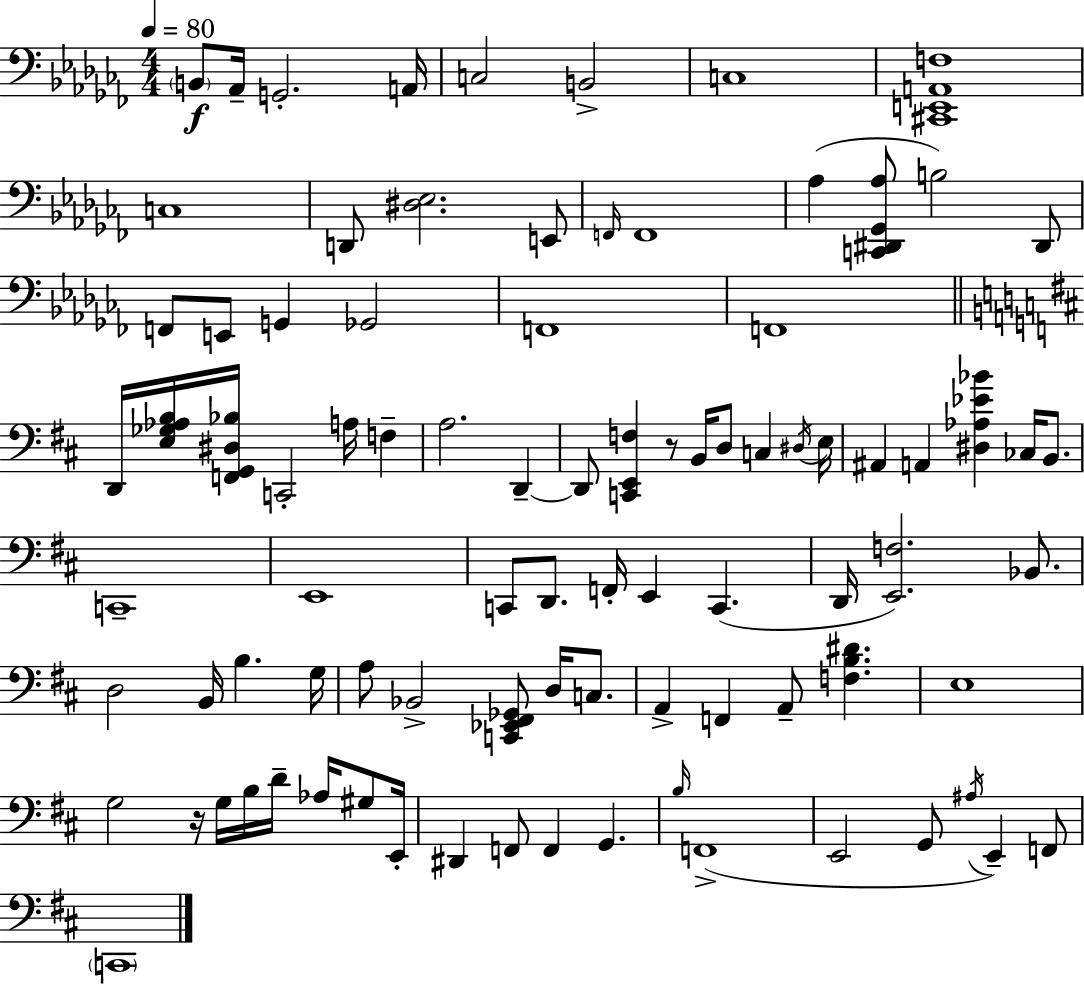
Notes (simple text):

B2/e Ab2/s G2/h. A2/s C3/h B2/h C3/w [C#2,E2,A2,F3]/w C3/w D2/e [D#3,Eb3]/h. E2/e {F2/s} F2/w Ab3/q [C2,D#2,Gb2,Ab3]/e B3/h D#2/e F2/e E2/e G2/q Gb2/h F2/w F2/w D2/s [E3,Gb3,Ab3,B3]/s [F2,G2,D#3,Bb3]/s C2/h A3/s F3/q A3/h. D2/q D2/e [C2,E2,F3]/q R/e B2/s D3/e C3/q {D#3/s} E3/s A#2/q A2/q [D#3,Ab3,Eb4,Bb4]/q Cb3/s B2/e. C2/w E2/w C2/e D2/e. F2/s E2/q C2/q. D2/s [E2,F3]/h. Bb2/e. D3/h B2/s B3/q. G3/s A3/e Bb2/h [C2,Eb2,F#2,Gb2]/e D3/s C3/e. A2/q F2/q A2/e [F3,B3,D#4]/q. E3/w G3/h R/s G3/s B3/s D4/s Ab3/s G#3/e E2/s D#2/q F2/e F2/q G2/q. {B3/s} F2/w E2/h G2/e {A#3/s} E2/q F2/e C2/w